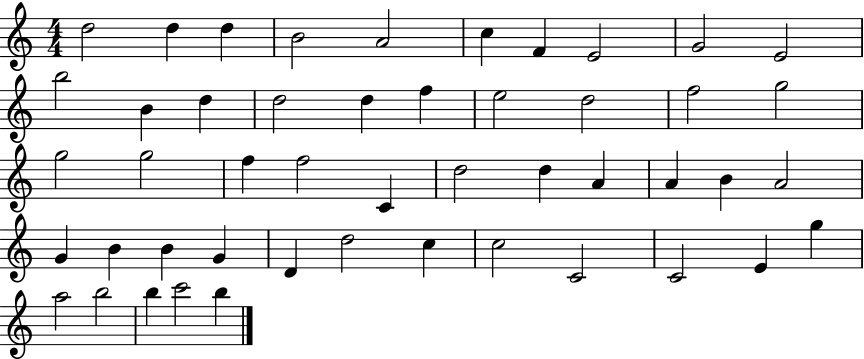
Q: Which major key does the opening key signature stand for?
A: C major